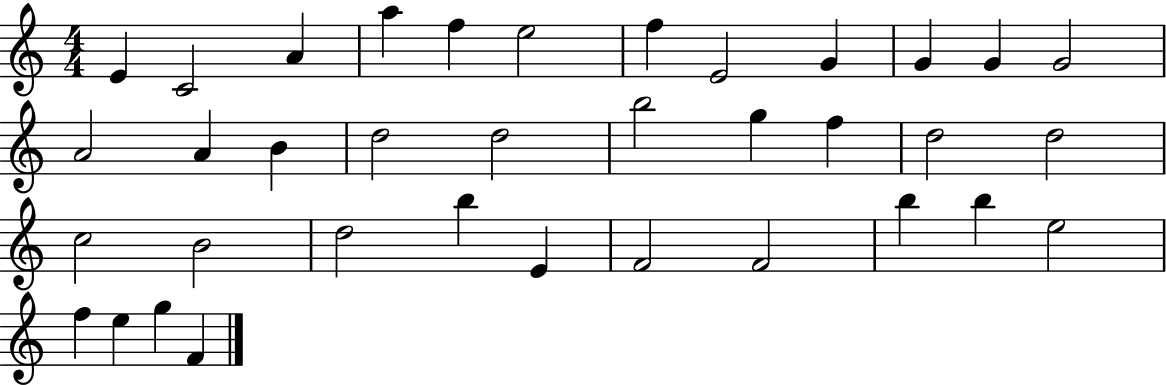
E4/q C4/h A4/q A5/q F5/q E5/h F5/q E4/h G4/q G4/q G4/q G4/h A4/h A4/q B4/q D5/h D5/h B5/h G5/q F5/q D5/h D5/h C5/h B4/h D5/h B5/q E4/q F4/h F4/h B5/q B5/q E5/h F5/q E5/q G5/q F4/q